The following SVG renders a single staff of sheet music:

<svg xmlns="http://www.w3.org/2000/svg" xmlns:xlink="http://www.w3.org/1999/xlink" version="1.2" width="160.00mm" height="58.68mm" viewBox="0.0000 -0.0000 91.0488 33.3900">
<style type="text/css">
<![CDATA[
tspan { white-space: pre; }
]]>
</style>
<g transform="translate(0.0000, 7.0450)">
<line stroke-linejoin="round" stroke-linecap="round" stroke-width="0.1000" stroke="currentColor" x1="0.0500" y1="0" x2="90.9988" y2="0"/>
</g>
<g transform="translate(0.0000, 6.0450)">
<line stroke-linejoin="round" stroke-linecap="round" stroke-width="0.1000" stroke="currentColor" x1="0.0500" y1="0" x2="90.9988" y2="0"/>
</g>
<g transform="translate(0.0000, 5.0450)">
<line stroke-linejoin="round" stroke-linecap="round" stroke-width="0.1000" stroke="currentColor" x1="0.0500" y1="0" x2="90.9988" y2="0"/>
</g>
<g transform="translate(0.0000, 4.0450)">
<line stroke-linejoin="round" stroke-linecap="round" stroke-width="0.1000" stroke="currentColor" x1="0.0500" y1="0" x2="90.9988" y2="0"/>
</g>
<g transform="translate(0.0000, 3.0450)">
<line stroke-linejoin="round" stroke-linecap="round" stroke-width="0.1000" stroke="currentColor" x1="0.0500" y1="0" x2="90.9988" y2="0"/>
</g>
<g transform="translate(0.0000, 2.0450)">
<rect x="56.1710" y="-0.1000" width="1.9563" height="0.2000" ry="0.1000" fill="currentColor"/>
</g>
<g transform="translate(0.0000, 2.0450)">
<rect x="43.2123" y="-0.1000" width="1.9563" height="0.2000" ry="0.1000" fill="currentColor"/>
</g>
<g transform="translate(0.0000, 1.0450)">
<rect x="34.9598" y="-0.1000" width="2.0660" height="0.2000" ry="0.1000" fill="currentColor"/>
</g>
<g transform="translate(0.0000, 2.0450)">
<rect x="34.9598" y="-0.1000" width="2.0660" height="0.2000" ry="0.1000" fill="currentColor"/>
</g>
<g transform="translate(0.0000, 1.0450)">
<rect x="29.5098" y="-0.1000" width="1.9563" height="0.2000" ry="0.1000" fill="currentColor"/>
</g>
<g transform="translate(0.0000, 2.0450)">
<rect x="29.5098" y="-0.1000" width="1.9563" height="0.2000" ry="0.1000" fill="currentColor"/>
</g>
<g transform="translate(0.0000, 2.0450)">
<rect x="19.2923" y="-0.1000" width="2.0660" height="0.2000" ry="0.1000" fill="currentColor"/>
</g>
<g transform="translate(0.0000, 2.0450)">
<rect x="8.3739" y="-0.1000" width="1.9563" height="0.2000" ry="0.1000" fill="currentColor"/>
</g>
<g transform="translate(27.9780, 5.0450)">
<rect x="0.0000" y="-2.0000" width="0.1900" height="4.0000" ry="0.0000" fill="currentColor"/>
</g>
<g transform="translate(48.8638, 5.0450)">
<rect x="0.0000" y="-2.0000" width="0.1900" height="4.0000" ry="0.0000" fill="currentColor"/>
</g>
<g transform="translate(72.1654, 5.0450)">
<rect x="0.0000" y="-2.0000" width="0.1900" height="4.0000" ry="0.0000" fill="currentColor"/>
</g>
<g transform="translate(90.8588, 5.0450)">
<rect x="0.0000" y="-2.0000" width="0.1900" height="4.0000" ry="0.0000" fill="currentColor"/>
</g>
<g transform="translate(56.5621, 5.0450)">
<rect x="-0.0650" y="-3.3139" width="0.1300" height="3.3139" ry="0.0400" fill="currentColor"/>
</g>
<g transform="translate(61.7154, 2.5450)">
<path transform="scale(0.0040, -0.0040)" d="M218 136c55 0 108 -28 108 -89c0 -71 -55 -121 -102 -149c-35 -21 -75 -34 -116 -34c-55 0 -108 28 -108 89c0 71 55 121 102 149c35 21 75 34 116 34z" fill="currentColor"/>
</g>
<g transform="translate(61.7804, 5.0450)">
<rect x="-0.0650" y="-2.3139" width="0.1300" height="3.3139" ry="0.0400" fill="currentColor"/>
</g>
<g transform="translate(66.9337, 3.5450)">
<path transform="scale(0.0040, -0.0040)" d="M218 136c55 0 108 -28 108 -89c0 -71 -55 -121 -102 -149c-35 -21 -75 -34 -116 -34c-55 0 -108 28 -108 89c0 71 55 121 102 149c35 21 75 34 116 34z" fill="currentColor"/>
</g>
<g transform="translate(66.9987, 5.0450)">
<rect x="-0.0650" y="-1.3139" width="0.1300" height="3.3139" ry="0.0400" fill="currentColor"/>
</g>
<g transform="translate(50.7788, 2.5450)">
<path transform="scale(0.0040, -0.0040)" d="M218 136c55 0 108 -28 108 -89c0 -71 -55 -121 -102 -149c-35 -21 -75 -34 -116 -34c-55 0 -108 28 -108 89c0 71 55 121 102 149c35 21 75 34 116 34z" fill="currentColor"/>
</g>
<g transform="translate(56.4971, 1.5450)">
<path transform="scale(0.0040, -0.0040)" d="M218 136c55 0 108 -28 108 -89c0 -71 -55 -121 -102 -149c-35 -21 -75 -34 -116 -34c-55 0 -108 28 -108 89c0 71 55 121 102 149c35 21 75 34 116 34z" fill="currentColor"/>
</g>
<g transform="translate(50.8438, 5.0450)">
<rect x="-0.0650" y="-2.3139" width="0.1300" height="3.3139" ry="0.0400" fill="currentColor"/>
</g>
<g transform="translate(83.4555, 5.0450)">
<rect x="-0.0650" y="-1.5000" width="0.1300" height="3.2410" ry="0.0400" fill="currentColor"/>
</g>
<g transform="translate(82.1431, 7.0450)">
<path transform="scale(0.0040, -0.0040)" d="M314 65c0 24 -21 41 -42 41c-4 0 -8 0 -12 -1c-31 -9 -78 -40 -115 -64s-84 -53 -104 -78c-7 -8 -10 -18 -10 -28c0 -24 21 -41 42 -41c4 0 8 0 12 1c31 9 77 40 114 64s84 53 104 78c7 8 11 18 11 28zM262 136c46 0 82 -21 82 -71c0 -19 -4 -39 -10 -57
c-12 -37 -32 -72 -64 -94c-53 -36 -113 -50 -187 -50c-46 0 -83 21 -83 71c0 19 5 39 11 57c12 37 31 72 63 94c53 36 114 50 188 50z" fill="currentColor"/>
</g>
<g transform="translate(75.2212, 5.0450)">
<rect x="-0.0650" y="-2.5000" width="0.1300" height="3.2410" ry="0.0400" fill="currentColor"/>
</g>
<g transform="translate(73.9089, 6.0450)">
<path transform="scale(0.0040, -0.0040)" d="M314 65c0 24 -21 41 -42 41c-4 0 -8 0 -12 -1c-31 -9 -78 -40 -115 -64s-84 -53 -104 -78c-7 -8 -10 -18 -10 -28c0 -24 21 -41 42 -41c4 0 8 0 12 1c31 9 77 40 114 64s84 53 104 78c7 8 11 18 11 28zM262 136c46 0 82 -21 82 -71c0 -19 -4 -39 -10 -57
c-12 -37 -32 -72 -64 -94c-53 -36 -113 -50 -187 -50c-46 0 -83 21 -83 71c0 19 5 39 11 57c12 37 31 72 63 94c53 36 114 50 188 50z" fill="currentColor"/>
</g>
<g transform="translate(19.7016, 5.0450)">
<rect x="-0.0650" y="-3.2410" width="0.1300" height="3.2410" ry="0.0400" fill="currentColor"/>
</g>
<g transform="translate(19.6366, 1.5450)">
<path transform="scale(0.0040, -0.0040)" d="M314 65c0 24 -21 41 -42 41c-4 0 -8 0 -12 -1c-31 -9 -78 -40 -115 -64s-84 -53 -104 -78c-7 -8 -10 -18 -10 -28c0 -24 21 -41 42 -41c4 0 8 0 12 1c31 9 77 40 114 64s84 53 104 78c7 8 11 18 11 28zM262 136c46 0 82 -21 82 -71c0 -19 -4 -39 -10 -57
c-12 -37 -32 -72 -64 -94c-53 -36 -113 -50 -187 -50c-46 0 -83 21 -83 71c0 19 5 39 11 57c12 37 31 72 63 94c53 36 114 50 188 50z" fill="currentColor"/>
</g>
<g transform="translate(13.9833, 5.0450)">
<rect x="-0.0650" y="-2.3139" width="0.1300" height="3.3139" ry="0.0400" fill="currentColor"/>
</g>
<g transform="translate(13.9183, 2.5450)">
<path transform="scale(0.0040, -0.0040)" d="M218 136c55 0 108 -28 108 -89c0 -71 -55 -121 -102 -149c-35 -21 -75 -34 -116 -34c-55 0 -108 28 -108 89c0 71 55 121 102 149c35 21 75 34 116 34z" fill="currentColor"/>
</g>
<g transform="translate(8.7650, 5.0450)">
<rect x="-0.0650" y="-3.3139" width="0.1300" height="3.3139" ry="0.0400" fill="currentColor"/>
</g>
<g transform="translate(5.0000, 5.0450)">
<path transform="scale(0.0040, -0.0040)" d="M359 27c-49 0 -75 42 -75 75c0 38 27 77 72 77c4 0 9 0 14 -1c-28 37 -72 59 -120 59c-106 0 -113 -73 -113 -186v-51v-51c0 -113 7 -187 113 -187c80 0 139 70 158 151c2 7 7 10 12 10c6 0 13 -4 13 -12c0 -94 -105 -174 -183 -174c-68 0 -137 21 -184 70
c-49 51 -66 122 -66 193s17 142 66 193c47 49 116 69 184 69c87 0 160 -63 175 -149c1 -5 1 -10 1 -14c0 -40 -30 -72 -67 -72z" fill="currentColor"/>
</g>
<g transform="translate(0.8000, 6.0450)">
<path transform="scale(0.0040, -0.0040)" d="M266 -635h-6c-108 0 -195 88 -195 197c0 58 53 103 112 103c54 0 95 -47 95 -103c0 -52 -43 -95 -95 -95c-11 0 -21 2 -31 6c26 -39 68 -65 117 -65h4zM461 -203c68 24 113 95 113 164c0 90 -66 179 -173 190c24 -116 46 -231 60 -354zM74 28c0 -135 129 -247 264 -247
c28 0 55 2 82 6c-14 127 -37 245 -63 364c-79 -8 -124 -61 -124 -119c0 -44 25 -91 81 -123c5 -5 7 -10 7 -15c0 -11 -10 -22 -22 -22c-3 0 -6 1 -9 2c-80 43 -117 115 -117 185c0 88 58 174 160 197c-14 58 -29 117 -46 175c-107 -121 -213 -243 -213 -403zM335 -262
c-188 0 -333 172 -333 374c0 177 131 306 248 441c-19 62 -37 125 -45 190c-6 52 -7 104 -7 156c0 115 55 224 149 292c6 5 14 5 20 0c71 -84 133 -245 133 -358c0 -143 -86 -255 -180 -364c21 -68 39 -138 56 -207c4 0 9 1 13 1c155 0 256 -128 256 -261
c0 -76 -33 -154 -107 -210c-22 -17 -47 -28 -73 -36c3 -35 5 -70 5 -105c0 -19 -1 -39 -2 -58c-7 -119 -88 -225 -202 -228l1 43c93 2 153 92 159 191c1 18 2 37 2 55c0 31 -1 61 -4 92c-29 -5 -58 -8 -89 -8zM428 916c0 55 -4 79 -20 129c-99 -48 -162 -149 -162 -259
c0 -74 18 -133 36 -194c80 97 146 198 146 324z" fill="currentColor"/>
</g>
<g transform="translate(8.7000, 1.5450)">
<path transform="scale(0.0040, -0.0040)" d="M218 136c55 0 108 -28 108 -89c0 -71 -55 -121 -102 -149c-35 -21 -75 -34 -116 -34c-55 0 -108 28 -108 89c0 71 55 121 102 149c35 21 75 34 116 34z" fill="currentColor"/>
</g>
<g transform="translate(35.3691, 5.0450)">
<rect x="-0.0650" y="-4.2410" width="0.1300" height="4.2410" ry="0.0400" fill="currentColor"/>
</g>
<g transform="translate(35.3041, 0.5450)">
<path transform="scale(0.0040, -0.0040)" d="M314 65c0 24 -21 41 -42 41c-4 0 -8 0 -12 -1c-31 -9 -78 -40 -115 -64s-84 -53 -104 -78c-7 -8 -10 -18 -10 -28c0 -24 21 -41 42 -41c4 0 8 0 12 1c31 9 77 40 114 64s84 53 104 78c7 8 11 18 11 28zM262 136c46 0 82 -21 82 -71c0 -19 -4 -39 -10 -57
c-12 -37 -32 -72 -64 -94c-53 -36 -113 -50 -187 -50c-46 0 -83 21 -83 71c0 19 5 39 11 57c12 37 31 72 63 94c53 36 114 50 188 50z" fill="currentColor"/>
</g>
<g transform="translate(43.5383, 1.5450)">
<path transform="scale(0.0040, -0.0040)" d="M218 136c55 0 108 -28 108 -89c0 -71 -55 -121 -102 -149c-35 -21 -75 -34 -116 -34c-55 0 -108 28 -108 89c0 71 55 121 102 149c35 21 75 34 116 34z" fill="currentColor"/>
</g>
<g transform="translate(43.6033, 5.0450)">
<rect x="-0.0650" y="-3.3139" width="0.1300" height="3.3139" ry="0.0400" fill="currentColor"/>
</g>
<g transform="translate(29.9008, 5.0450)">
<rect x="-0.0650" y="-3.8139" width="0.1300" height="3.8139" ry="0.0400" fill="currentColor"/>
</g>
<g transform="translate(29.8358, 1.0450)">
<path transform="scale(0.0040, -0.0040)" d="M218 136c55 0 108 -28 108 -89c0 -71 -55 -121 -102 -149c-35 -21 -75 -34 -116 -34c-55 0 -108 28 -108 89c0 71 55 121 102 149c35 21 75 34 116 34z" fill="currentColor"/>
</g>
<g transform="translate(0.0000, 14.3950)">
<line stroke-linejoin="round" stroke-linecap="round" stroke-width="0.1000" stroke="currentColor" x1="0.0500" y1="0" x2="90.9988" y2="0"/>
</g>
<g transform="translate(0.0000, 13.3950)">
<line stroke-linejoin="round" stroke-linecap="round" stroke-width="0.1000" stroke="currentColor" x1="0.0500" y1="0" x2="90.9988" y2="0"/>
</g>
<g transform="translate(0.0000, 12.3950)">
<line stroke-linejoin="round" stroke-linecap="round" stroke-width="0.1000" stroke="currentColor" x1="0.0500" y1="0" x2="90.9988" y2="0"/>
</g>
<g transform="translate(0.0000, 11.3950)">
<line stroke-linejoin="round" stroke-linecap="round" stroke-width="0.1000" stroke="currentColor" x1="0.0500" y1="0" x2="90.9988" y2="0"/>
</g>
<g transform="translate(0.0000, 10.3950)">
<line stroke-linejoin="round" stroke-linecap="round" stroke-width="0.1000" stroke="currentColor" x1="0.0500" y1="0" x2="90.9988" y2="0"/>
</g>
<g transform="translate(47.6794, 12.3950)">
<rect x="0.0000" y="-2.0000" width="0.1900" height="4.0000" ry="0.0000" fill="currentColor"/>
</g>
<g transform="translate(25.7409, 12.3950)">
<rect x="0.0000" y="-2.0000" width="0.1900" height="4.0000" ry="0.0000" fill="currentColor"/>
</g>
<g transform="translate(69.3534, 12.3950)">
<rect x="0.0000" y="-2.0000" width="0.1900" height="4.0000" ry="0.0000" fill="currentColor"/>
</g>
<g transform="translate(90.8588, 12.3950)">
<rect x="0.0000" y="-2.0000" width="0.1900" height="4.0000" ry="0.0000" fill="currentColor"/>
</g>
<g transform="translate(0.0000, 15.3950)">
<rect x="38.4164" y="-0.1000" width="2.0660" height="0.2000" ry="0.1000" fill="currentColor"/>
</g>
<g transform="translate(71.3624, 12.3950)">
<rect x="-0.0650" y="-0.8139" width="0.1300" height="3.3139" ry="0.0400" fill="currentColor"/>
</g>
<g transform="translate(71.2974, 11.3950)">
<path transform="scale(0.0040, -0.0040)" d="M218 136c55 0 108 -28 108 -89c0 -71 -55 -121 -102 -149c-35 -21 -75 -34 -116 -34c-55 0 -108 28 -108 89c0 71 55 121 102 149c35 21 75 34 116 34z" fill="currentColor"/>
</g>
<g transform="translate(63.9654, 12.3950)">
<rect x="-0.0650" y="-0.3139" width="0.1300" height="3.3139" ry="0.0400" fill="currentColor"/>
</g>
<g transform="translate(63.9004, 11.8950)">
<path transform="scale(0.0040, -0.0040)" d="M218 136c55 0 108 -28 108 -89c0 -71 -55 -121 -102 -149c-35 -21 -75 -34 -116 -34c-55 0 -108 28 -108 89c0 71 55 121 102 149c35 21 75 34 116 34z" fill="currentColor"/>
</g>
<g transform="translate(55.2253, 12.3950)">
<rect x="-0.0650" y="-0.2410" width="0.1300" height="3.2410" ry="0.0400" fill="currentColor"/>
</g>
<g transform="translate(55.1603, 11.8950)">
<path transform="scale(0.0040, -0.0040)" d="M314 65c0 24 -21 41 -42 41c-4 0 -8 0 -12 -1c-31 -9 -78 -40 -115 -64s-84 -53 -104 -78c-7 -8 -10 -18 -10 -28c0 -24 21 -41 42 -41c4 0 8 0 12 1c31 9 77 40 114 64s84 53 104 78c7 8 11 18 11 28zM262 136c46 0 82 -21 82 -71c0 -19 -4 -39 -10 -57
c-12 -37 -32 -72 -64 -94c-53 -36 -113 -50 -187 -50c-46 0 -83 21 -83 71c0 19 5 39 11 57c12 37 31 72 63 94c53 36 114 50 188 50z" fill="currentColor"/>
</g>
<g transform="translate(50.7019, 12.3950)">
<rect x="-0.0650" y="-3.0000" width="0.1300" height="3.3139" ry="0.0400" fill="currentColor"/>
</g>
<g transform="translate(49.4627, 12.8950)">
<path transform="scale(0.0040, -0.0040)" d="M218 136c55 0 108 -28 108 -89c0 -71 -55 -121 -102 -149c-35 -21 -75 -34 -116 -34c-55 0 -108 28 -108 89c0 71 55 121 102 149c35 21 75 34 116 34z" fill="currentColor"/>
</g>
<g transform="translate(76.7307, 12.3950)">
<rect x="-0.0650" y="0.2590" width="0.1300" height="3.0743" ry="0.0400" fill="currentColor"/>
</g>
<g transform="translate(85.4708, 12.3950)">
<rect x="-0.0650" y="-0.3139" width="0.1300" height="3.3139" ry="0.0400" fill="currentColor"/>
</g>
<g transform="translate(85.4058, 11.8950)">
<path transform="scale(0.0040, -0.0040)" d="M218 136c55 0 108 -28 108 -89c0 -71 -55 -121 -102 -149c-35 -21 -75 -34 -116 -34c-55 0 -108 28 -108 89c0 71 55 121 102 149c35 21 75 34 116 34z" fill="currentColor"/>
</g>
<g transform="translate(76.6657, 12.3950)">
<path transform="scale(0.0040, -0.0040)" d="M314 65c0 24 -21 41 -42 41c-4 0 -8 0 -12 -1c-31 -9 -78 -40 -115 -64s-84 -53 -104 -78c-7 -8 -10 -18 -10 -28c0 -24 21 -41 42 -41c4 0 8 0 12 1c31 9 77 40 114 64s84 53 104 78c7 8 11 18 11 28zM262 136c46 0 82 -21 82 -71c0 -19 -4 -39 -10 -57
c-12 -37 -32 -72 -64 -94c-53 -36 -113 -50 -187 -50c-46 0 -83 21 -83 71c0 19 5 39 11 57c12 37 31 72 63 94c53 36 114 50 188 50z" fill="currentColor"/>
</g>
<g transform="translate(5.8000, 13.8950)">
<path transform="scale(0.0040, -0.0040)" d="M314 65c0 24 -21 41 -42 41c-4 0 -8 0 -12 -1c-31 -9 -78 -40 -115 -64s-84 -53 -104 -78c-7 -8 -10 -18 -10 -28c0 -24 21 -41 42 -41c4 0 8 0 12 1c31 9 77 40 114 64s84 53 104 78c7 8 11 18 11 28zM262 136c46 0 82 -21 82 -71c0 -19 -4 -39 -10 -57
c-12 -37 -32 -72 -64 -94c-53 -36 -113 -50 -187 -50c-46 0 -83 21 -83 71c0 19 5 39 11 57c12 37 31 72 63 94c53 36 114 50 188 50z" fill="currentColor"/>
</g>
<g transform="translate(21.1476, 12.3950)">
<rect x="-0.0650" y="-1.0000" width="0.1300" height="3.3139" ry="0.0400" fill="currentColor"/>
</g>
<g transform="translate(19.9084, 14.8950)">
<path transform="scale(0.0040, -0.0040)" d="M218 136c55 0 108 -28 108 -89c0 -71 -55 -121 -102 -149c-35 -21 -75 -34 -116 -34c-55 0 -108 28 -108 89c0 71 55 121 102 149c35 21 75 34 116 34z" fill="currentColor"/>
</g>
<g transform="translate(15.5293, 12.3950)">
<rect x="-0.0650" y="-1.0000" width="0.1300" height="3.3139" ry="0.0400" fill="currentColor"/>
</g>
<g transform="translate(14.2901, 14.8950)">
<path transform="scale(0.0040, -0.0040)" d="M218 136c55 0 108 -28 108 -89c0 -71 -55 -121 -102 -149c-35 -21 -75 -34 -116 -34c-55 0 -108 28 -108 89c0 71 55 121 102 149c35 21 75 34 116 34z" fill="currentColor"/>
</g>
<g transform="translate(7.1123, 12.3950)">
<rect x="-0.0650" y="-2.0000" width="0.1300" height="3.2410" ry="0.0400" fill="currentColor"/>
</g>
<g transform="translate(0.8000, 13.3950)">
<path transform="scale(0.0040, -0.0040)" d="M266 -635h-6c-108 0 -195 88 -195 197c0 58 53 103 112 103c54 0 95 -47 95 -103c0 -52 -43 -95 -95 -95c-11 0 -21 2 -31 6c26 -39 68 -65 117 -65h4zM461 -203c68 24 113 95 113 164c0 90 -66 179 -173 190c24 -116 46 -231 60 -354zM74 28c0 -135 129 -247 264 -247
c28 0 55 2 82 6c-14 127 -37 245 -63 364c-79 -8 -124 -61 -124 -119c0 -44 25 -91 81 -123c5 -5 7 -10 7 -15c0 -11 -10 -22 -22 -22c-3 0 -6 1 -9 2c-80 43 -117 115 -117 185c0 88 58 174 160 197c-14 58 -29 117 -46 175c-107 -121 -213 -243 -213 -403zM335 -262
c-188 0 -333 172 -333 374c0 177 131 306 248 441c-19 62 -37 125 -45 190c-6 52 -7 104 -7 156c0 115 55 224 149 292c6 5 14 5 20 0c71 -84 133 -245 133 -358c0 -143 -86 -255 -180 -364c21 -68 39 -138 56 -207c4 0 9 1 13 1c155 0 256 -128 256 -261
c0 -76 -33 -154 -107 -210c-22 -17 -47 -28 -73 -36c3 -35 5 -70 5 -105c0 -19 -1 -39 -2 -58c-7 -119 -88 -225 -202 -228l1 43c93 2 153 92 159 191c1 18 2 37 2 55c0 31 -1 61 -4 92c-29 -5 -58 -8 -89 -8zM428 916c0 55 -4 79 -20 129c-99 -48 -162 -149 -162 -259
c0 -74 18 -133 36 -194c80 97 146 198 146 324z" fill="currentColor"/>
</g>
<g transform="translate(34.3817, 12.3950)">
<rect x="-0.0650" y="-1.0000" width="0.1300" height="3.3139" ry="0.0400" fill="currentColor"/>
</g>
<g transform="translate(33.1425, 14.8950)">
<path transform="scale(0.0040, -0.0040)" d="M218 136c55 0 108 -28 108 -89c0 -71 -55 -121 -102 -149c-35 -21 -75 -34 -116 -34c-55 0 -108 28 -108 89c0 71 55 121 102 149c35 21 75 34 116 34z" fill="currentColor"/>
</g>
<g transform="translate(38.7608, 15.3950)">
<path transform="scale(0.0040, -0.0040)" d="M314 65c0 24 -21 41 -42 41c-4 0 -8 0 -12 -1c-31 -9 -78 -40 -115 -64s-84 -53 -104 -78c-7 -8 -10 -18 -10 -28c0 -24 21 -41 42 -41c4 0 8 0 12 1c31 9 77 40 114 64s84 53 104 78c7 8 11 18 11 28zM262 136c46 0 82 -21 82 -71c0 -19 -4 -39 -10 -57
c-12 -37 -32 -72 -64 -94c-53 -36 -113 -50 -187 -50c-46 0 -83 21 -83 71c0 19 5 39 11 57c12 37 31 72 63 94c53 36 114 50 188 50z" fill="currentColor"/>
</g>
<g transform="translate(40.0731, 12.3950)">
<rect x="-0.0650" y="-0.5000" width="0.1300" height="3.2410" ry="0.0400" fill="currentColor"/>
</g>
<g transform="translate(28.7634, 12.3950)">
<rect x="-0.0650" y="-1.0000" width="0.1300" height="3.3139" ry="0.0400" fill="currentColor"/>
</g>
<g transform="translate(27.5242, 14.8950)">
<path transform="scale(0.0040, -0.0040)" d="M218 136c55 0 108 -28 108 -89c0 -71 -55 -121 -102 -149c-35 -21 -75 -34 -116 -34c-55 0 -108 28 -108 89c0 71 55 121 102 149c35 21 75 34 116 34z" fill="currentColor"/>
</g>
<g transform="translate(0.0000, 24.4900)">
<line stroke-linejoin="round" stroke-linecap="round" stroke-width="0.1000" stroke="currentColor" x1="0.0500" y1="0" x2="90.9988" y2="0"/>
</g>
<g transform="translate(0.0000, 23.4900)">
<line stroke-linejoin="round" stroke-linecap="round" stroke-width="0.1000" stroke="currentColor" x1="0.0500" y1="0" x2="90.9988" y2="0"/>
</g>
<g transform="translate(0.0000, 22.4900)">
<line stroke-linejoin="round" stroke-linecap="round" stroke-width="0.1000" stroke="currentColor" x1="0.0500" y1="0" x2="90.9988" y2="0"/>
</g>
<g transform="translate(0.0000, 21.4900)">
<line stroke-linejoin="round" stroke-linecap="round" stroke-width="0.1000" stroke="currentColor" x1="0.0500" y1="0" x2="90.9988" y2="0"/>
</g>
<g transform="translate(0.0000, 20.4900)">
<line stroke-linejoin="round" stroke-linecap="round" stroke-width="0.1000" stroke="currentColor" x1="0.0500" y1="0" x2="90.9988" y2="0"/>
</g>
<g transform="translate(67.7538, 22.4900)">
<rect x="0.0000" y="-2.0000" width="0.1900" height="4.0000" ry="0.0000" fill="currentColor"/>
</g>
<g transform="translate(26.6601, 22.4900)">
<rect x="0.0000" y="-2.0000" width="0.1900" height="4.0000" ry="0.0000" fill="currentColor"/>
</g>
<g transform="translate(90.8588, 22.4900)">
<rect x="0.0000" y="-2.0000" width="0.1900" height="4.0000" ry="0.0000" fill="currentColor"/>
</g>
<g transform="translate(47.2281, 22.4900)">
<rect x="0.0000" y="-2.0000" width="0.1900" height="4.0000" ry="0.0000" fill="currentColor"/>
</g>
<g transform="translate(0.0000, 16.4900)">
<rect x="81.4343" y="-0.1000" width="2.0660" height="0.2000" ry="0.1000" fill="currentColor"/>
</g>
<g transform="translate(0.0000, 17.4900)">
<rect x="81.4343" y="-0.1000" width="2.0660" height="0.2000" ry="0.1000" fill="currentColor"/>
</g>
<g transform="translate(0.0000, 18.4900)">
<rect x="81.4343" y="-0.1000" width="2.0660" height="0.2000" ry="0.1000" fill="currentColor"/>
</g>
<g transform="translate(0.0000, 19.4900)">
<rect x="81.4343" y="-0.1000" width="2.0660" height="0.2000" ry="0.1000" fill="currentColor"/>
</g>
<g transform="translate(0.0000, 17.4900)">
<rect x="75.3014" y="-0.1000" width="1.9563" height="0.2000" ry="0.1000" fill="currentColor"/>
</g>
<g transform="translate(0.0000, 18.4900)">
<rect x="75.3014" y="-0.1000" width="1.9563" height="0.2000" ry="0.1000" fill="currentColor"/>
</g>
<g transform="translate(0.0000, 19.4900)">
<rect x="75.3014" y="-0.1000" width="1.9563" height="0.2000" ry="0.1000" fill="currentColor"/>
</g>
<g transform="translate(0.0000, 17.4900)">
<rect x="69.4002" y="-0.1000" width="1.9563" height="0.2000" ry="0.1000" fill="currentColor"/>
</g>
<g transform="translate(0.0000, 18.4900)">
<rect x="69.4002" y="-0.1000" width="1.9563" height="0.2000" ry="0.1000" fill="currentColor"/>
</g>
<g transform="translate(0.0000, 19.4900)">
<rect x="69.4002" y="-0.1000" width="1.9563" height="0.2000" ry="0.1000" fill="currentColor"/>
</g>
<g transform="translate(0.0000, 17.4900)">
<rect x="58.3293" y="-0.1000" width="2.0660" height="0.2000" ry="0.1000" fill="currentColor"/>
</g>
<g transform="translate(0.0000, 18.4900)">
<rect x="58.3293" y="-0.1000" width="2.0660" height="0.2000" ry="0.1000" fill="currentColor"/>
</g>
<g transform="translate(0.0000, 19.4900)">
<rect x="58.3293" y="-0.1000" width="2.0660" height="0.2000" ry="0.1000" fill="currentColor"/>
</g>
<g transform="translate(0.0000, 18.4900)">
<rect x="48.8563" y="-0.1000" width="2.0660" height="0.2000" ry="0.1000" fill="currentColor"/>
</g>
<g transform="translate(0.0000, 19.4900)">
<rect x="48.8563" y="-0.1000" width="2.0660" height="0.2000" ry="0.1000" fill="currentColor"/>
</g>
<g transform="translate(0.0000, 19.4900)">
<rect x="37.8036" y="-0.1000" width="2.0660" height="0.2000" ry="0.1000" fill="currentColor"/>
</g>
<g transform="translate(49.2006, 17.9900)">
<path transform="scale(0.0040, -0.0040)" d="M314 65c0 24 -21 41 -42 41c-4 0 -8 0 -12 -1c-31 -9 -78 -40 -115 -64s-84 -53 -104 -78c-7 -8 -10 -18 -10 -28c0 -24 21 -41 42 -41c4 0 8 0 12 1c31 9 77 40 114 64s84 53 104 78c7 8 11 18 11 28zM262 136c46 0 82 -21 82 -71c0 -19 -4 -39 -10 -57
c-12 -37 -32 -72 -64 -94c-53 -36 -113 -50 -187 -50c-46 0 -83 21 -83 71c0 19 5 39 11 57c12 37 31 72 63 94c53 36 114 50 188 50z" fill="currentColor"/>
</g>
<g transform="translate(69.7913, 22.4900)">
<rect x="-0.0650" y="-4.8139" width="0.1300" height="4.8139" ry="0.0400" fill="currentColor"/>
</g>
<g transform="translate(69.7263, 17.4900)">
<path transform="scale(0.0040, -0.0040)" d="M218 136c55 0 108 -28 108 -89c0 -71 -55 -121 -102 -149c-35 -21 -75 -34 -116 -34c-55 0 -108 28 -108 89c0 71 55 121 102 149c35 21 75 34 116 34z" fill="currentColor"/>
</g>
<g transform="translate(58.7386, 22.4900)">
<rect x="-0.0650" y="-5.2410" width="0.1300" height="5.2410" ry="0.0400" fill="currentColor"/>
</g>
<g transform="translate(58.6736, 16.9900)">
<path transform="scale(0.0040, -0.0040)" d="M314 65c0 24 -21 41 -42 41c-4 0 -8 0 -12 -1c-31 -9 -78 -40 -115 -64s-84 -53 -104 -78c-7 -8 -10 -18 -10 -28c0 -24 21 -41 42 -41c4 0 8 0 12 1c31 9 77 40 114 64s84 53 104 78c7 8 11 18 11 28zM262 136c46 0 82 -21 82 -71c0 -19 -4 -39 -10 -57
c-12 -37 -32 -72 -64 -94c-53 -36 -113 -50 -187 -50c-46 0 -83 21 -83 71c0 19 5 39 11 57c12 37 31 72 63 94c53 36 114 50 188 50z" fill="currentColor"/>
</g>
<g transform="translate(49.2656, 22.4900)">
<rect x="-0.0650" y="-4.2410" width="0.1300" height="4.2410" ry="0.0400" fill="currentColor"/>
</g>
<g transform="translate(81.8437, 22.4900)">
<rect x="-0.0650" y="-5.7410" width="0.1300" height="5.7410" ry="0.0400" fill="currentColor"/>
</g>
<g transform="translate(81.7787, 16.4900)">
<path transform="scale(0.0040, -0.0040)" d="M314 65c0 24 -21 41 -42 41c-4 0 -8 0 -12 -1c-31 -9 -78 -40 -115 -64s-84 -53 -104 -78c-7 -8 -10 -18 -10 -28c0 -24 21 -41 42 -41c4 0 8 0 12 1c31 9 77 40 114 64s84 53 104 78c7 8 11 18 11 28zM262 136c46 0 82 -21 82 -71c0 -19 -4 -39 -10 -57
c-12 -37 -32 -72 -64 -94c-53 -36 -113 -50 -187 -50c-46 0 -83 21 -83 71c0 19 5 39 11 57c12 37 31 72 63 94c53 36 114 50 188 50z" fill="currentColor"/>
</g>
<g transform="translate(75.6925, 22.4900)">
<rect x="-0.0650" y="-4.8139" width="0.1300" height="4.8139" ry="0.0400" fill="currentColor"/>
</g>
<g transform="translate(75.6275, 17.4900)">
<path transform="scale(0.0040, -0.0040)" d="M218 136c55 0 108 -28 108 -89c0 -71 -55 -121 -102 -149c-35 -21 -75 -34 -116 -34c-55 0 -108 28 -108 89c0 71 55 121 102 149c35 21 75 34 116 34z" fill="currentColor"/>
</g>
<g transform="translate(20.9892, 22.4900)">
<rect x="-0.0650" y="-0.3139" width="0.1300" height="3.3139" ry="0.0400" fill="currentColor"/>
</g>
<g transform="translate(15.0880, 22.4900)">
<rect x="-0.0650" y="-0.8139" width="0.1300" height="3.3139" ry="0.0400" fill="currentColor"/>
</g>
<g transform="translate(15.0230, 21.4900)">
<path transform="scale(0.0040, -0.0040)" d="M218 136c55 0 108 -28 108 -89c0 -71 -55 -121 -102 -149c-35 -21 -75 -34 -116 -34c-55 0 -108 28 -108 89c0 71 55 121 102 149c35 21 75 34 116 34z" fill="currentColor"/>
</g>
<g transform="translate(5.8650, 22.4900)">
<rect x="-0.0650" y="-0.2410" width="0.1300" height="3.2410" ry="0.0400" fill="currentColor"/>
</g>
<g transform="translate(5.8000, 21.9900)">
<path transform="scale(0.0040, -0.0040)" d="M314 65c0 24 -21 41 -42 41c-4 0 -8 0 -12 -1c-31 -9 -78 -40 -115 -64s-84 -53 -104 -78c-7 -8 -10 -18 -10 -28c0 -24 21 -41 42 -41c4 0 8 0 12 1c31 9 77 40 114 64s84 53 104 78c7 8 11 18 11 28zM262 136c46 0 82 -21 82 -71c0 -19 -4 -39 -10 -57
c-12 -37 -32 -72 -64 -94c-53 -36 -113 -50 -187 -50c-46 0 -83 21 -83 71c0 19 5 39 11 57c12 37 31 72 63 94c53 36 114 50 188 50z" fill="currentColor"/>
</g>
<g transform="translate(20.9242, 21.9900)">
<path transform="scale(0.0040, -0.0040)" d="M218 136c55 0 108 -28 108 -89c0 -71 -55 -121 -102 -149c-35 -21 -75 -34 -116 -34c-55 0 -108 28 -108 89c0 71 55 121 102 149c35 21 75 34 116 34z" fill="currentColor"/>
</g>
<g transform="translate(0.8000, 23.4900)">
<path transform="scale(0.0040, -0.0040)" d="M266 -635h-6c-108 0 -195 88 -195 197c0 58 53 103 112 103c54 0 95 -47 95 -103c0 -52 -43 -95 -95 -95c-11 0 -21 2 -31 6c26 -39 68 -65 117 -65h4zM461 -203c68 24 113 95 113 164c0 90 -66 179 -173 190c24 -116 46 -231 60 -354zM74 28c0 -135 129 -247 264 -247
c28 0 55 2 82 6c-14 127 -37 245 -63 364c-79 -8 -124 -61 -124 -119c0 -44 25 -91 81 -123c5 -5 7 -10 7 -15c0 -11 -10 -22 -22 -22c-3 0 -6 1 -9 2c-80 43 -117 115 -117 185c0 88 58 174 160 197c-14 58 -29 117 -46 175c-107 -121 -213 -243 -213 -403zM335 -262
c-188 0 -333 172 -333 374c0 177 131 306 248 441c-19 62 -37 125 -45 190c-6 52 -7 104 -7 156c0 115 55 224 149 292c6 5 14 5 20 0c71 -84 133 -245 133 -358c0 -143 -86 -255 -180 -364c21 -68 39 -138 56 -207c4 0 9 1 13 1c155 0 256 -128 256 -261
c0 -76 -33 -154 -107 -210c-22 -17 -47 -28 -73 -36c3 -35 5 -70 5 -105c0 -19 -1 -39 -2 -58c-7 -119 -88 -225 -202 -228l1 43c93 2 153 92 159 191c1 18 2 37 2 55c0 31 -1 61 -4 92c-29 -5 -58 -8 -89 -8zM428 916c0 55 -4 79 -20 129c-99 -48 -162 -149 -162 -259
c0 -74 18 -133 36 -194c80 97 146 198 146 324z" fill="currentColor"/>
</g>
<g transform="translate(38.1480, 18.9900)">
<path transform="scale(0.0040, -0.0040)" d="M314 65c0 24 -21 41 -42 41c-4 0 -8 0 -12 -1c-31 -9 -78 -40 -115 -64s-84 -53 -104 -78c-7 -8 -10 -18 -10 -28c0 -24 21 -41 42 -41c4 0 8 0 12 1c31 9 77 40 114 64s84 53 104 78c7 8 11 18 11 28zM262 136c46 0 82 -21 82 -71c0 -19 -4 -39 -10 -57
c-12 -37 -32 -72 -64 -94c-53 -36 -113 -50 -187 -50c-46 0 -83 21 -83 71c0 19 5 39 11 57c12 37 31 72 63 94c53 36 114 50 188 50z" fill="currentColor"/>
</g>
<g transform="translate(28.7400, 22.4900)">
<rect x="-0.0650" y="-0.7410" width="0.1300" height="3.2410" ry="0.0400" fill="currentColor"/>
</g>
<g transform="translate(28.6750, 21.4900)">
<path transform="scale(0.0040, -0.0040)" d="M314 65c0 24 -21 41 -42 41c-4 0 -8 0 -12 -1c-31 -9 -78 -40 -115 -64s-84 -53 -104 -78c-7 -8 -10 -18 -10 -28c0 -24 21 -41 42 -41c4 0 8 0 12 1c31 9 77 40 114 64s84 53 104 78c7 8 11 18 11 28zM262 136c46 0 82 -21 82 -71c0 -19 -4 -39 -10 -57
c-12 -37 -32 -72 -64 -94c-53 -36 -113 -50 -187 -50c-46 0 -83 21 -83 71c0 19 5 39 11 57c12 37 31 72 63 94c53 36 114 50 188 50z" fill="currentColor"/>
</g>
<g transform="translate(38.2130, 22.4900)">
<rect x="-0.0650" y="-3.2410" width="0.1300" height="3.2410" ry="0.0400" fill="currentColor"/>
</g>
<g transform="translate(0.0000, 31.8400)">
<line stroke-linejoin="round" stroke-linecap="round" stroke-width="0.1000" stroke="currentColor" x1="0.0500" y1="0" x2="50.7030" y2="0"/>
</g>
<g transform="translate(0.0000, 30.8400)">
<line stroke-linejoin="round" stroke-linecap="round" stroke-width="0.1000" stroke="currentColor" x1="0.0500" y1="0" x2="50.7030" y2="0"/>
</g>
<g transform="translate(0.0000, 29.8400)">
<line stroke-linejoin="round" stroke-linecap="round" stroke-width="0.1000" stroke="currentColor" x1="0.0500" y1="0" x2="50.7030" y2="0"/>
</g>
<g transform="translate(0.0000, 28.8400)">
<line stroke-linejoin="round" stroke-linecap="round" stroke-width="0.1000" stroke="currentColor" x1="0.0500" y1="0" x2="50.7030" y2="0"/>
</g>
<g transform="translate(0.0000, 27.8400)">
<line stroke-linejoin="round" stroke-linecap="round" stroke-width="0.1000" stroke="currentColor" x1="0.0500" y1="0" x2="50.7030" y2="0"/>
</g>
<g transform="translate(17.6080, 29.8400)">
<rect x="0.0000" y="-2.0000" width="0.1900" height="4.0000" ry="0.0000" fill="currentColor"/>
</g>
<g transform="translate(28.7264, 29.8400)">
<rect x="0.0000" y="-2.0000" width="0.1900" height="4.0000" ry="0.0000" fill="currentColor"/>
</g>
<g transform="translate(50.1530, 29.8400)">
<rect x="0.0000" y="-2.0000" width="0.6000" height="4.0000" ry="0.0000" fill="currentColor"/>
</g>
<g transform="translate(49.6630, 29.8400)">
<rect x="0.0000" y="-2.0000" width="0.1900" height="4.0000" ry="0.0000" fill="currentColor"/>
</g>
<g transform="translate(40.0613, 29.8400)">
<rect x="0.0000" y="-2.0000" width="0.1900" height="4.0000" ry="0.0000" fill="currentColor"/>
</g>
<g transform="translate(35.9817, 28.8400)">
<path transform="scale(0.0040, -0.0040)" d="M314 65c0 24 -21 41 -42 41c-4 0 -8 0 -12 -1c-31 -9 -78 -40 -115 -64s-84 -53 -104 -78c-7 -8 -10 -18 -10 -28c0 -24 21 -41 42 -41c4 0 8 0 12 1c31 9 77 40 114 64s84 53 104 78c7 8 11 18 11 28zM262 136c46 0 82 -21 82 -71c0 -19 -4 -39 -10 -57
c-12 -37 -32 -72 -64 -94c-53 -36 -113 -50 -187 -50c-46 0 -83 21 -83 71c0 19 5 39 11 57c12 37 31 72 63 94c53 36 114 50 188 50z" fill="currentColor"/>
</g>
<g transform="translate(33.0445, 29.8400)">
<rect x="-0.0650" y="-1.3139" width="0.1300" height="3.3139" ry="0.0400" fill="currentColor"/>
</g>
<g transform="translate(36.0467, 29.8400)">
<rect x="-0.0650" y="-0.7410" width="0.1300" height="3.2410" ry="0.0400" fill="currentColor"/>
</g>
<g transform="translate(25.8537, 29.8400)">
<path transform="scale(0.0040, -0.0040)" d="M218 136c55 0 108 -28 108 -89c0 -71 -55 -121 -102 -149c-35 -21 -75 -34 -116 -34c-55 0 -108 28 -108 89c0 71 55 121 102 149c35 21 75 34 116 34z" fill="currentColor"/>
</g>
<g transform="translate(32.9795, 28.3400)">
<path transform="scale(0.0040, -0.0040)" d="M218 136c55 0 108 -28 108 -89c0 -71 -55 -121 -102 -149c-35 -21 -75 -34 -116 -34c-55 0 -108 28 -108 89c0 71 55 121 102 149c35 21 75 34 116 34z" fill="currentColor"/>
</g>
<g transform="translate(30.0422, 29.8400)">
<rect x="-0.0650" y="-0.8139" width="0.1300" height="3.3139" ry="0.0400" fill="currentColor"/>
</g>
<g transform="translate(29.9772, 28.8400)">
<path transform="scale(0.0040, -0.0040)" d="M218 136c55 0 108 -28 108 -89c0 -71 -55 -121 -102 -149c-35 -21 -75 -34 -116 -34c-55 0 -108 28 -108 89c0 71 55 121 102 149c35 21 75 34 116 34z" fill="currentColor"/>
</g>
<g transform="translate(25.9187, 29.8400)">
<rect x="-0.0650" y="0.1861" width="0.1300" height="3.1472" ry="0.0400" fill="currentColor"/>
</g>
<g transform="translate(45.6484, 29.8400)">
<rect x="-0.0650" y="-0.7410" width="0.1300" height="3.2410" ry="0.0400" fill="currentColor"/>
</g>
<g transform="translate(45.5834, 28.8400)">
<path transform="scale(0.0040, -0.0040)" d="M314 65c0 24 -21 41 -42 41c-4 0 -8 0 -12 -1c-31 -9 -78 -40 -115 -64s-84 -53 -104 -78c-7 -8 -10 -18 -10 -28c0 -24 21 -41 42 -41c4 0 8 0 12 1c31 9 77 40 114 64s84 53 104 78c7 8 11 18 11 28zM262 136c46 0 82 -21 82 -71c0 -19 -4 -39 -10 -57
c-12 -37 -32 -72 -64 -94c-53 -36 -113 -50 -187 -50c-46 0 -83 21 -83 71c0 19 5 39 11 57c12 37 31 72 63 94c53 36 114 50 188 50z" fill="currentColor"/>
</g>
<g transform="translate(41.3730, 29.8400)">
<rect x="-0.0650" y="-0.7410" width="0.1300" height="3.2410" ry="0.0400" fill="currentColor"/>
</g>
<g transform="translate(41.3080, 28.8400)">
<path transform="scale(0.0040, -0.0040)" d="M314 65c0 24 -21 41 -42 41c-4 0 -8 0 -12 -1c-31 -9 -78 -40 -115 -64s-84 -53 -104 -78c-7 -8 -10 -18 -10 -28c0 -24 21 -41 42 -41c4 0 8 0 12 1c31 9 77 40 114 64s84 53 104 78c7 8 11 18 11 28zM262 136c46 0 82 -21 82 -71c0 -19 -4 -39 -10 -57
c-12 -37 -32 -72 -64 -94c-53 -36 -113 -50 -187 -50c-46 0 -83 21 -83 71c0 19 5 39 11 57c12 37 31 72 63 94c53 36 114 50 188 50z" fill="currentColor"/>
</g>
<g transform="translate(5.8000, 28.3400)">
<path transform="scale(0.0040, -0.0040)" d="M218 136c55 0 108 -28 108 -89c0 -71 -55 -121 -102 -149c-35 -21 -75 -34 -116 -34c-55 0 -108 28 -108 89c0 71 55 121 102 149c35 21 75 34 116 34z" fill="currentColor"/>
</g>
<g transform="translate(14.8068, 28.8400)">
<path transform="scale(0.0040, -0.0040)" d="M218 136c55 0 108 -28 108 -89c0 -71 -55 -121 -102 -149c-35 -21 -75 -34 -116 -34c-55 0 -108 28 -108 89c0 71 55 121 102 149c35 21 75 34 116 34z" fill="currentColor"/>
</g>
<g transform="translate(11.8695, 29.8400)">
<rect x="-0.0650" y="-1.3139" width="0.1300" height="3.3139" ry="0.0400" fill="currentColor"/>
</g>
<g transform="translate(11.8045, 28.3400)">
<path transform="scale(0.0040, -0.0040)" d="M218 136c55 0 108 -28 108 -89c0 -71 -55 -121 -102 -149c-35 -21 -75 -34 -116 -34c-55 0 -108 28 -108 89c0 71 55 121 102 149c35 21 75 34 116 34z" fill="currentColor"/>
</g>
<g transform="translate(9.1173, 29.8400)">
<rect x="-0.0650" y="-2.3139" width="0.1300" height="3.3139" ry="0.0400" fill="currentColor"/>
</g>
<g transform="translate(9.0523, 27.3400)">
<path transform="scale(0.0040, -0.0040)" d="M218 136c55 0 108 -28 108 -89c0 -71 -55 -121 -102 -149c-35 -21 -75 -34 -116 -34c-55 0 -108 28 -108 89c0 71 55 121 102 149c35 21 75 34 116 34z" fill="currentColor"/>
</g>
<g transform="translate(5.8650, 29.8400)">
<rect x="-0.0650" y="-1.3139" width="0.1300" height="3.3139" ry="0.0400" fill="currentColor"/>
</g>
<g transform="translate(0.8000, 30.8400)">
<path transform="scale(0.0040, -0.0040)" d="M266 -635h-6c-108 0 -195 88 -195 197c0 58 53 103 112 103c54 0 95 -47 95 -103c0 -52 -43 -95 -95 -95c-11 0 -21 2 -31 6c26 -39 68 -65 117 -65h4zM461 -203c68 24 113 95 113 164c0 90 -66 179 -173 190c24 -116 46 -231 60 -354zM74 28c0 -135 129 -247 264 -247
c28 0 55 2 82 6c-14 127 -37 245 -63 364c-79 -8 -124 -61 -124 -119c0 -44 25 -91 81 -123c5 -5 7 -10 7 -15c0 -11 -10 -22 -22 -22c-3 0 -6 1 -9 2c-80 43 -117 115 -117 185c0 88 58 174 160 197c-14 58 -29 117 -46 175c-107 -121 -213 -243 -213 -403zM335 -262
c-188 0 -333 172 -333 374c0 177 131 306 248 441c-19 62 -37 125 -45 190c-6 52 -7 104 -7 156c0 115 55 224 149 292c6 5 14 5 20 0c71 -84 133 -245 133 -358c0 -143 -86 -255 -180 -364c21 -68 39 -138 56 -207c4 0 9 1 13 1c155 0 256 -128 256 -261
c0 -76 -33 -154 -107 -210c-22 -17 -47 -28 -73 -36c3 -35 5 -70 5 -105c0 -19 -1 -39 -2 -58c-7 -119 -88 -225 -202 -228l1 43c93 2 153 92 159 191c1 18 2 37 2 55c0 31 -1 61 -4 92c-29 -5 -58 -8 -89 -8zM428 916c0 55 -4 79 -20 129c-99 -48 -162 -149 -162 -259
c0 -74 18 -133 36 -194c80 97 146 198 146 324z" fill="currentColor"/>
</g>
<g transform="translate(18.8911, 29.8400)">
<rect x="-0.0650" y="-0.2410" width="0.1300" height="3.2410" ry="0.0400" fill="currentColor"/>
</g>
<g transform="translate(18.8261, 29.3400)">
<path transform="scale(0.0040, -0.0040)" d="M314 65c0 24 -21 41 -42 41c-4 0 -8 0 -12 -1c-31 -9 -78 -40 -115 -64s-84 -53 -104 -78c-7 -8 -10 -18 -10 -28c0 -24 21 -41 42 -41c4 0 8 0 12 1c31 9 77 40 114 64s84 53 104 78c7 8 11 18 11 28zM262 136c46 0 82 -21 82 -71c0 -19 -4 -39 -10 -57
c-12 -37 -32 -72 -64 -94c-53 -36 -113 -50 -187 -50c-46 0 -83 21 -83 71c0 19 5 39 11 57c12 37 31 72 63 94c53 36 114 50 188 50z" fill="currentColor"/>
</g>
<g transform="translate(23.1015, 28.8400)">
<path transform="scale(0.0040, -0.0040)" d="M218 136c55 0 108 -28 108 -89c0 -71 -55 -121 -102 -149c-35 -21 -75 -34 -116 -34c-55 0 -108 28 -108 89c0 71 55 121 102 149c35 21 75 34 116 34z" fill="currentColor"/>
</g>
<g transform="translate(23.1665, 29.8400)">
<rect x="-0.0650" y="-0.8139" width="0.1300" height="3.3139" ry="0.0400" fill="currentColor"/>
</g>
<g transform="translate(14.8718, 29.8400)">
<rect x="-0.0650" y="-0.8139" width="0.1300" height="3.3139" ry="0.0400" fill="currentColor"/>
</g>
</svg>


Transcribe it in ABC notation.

X:1
T:
M:C
L:1/8
K:C
b2 g2 b4 | c'2 d'4 b2 | g2 b2 g2 e2 | G4 E4 |
F4 D2 D2 | D2 D2 C4 | A2 c4 c2 | d2 B4 c2 |
c4 d2 c2 | d4 b4 | d'4 f'4 | e'2 e'2 g'4 |
e2 g2 e2 d2 | c4 d2 B2 | d2 e2 d4 | d4 d4 |]